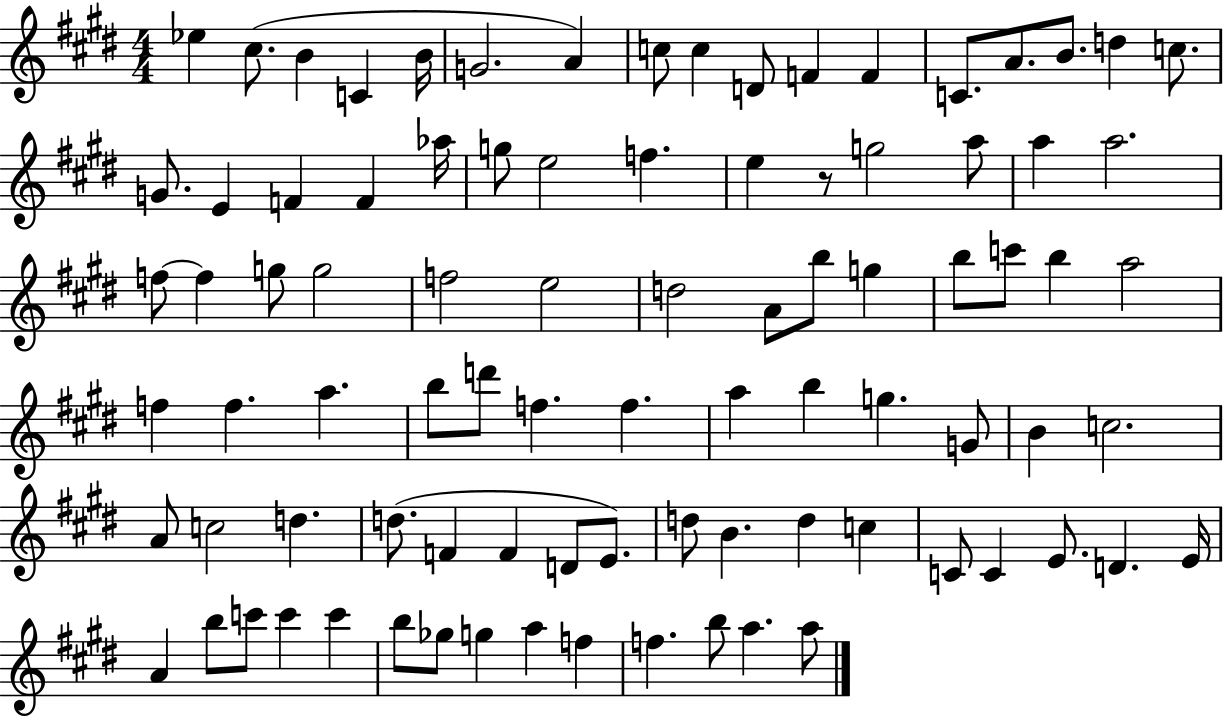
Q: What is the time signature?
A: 4/4